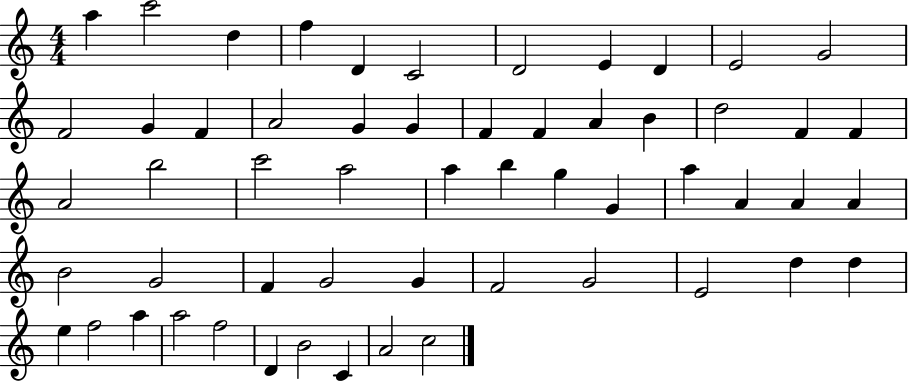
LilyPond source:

{
  \clef treble
  \numericTimeSignature
  \time 4/4
  \key c \major
  a''4 c'''2 d''4 | f''4 d'4 c'2 | d'2 e'4 d'4 | e'2 g'2 | \break f'2 g'4 f'4 | a'2 g'4 g'4 | f'4 f'4 a'4 b'4 | d''2 f'4 f'4 | \break a'2 b''2 | c'''2 a''2 | a''4 b''4 g''4 g'4 | a''4 a'4 a'4 a'4 | \break b'2 g'2 | f'4 g'2 g'4 | f'2 g'2 | e'2 d''4 d''4 | \break e''4 f''2 a''4 | a''2 f''2 | d'4 b'2 c'4 | a'2 c''2 | \break \bar "|."
}